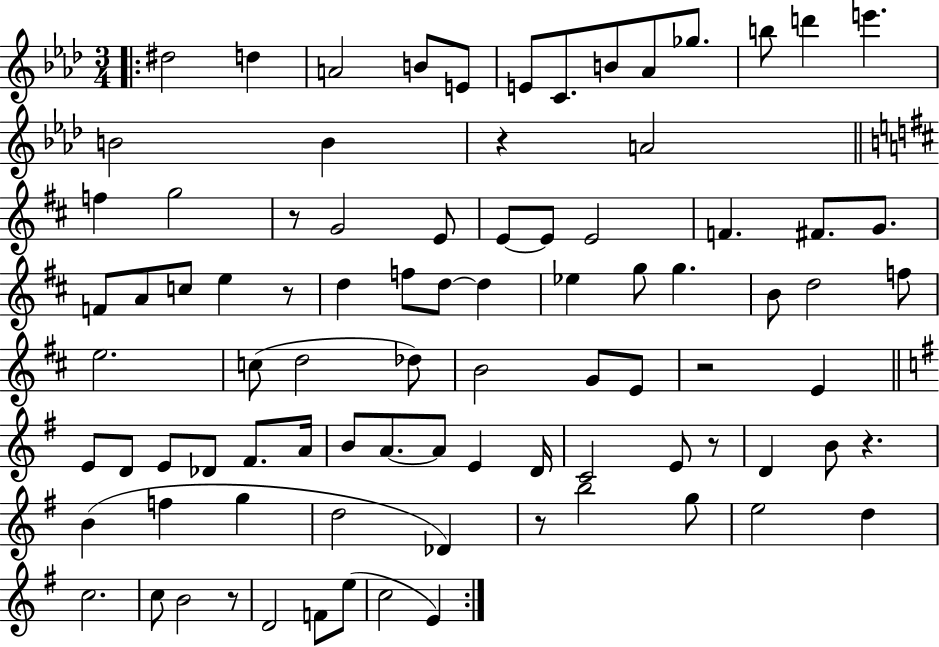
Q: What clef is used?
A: treble